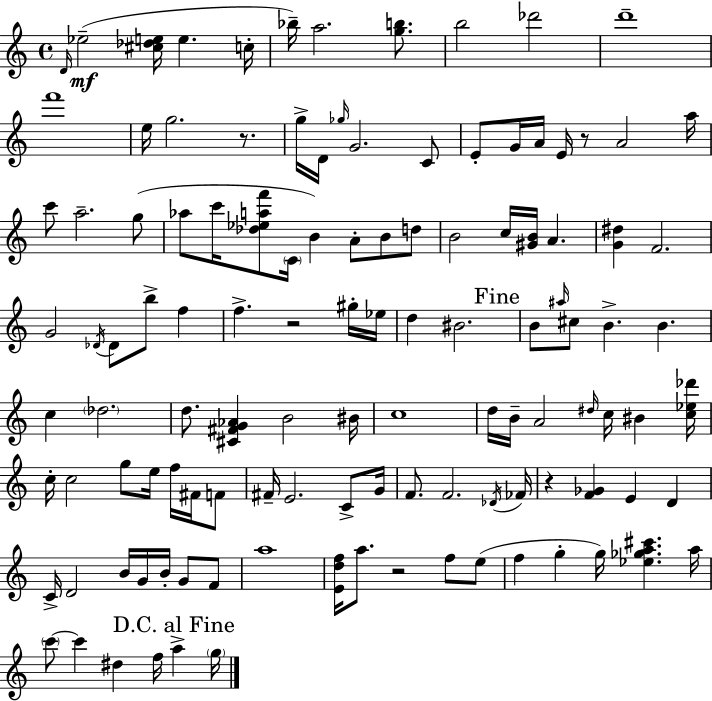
X:1
T:
M:C
L:1/8
K:C
{D/2} (!mf!!tenuto!_e4 [^c_d=e]/2 =e3 .=c/2 | !tenuto!_b/2) a6 [g=b]3/2 | b4 _d'4 | !tenuto!d'8 |
f'8 | e/2 g6 z3/2 | !accent!g/2 D/2 {_g/2} =G6 C | .E G/2 A/2 E/2 z A4 a/2 |
c' !tenuto!a6 (g | _a c'/2 [_d_e=af'] C/2 B2) .=A B =d | B4 c/2 [^GB]/2 A3 | [G^d]2 F6 |
G4 {/_D/2} _D !accent!b f2 | !accent!f3 z4 .^g/2 _e/2 | d2 ^B6 "^Fine"| B {^a/2} ^c !accent!B3 B3 |
c2 _d6 | d3/2 [^C^FG_A]2 B4 ^B/2 | c8 | d/2 !tenuto!B/2 A4 {^d/2} c/2 ^B2 [c_e_d']/2 |
.c/2 c4 g e/2 f/2 ^F/2 =F | !tenuto!^F/2 E6 !accent!C G/2 | F3/2 F6 {/_D/2} _F/2 | z2 [F_G]2 E2 D2 |
!accent!C/2 D4 B/2 G/2 .B/2 G F | a8 | [Edf]/2 a3/2 z4 f (e | f2 .g2 g/2) [_e_ga^c']3 a/2 |
c'- c'2 ^d2 f/2 !accent!a2 g/2 "^D.C. al Fine"|]